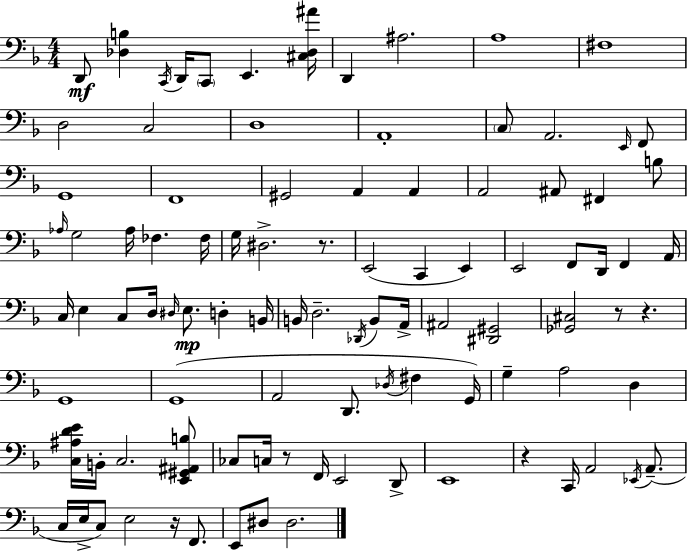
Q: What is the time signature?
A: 4/4